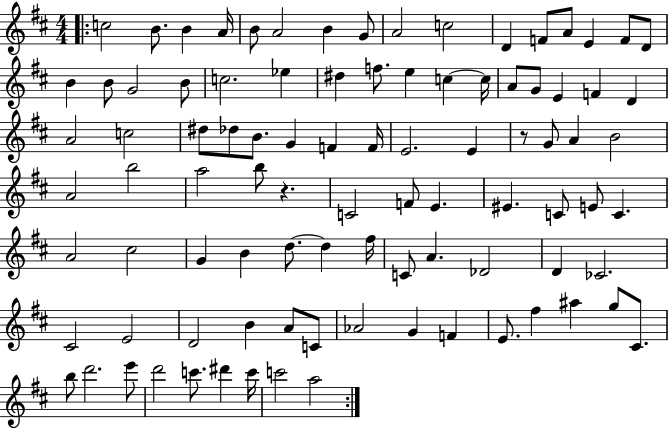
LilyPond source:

{
  \clef treble
  \numericTimeSignature
  \time 4/4
  \key d \major
  \repeat volta 2 { \bar ".|:" c''2 b'8. b'4 a'16 | b'8 a'2 b'4 g'8 | a'2 c''2 | d'4 f'8 a'8 e'4 f'8 d'8 | \break b'4 b'8 g'2 b'8 | c''2. ees''4 | dis''4 f''8. e''4 c''4~ c''16 | a'8 g'8 e'4 f'4 d'4 | \break a'2 c''2 | dis''8 des''8 b'8. g'4 f'4 f'16 | e'2. e'4 | r8 g'8 a'4 b'2 | \break a'2 b''2 | a''2 b''8 r4. | c'2 f'8 e'4. | eis'4. c'8 e'8 c'4. | \break a'2 cis''2 | g'4 b'4 d''8.~ d''4 fis''16 | c'8 a'4. des'2 | d'4 ces'2. | \break cis'2 e'2 | d'2 b'4 a'8 c'8 | aes'2 g'4 f'4 | e'8. fis''4 ais''4 g''8 cis'8. | \break b''8 d'''2. e'''8 | d'''2 c'''8. dis'''4 c'''16 | c'''2 a''2 | }
}